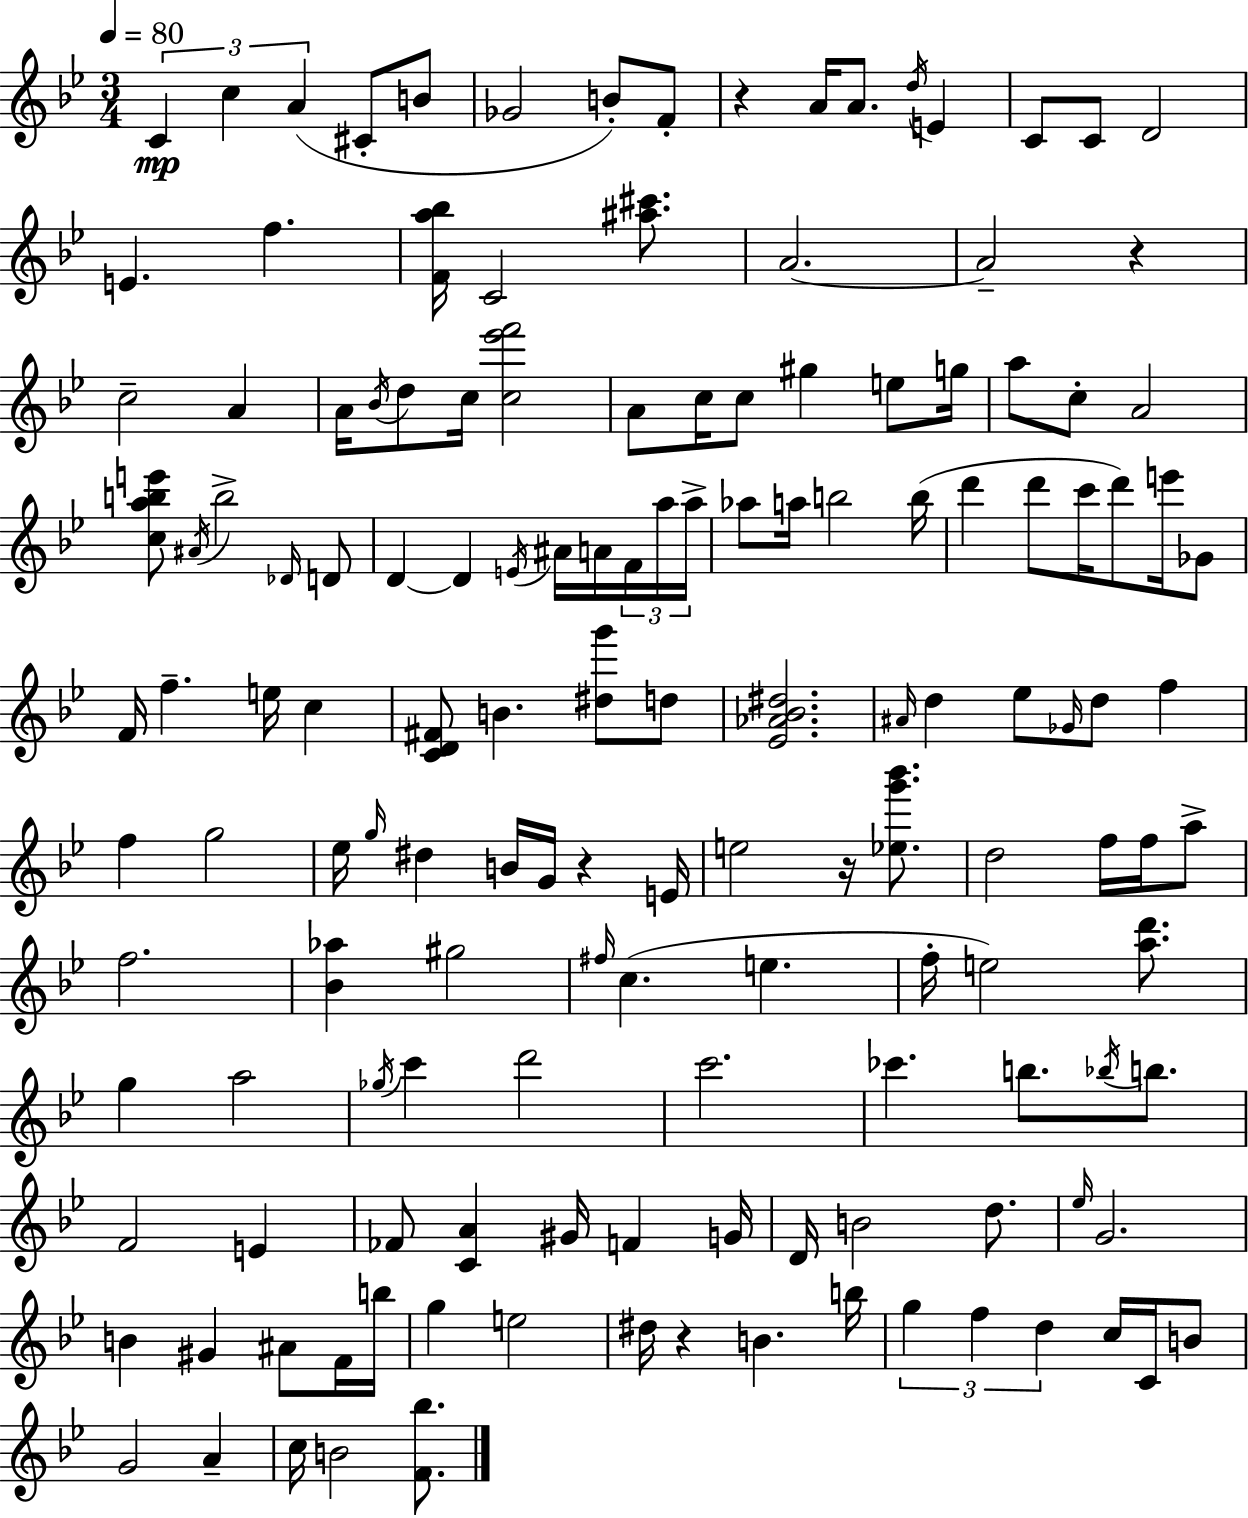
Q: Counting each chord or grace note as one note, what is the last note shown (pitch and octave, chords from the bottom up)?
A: [F4,Bb5]